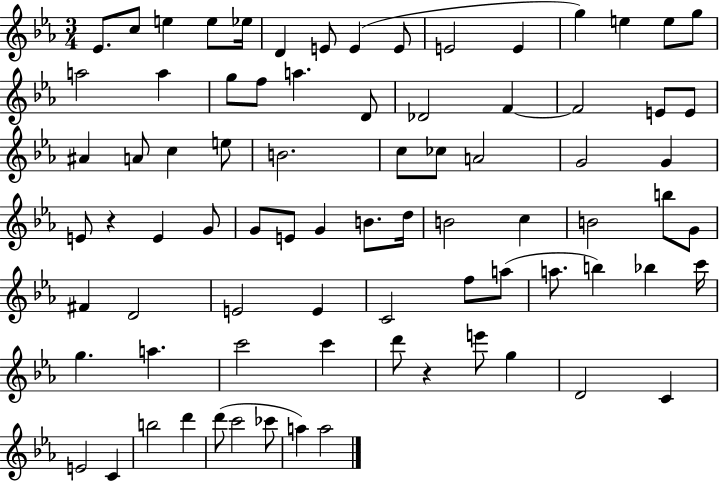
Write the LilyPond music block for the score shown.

{
  \clef treble
  \numericTimeSignature
  \time 3/4
  \key ees \major
  ees'8. c''8 e''4 e''8 ees''16 | d'4 e'8 e'4( e'8 | e'2 e'4 | g''4) e''4 e''8 g''8 | \break a''2 a''4 | g''8 f''8 a''4. d'8 | des'2 f'4~ | f'2 e'8 e'8 | \break ais'4 a'8 c''4 e''8 | b'2. | c''8 ces''8 a'2 | g'2 g'4 | \break e'8 r4 e'4 g'8 | g'8 e'8 g'4 b'8. d''16 | b'2 c''4 | b'2 b''8 g'8 | \break fis'4 d'2 | e'2 e'4 | c'2 f''8 a''8( | a''8. b''4) bes''4 c'''16 | \break g''4. a''4. | c'''2 c'''4 | d'''8 r4 e'''8 g''4 | d'2 c'4 | \break e'2 c'4 | b''2 d'''4 | d'''8( c'''2 ces'''8 | a''4) a''2 | \break \bar "|."
}